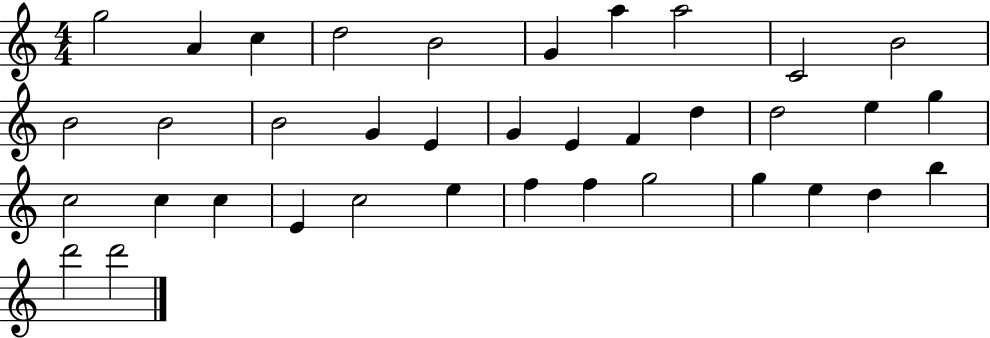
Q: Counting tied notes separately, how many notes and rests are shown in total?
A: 37